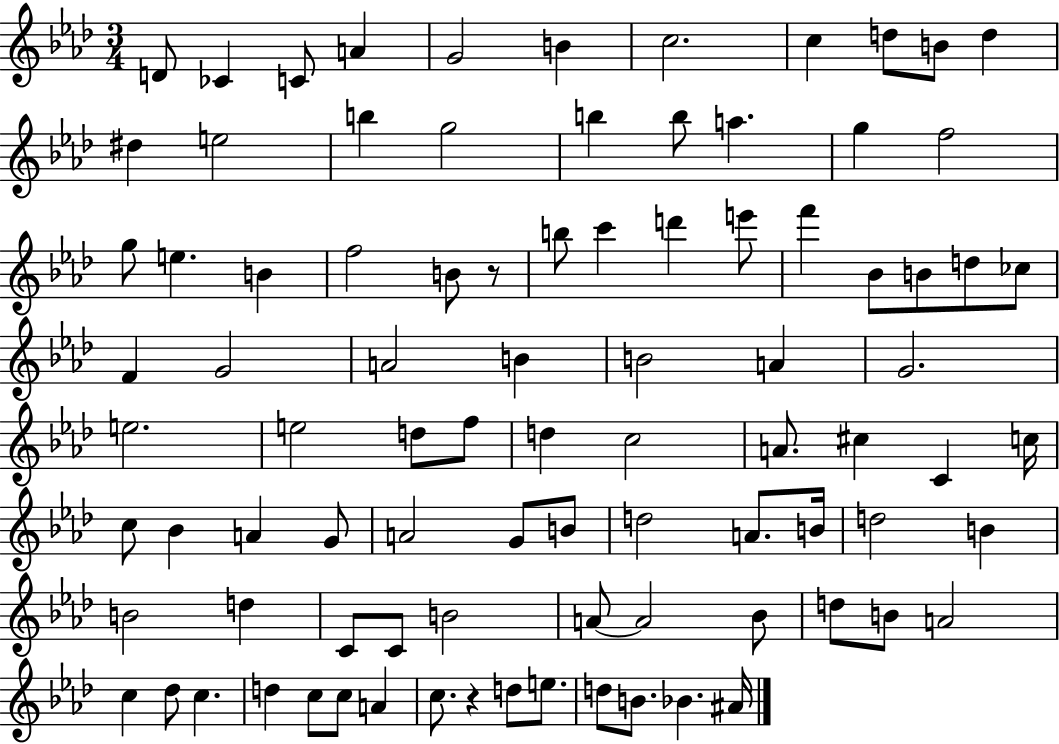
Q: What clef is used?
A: treble